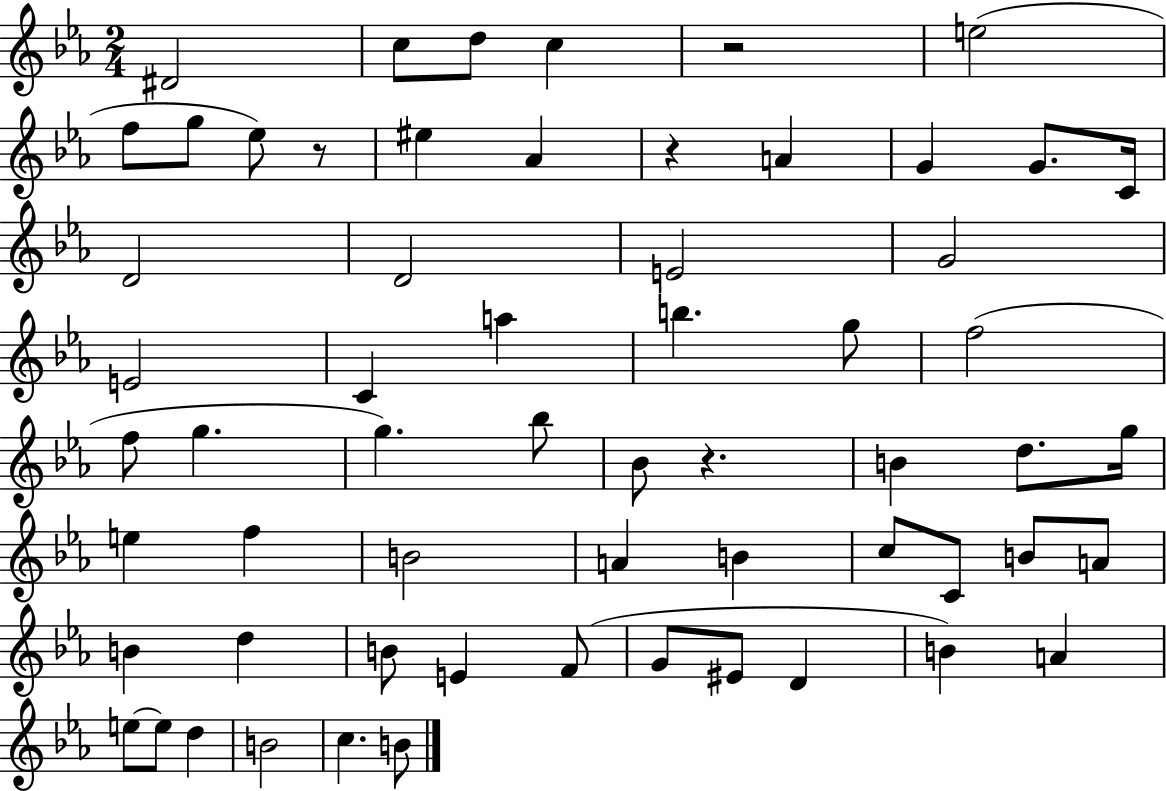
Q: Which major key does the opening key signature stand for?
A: Eb major